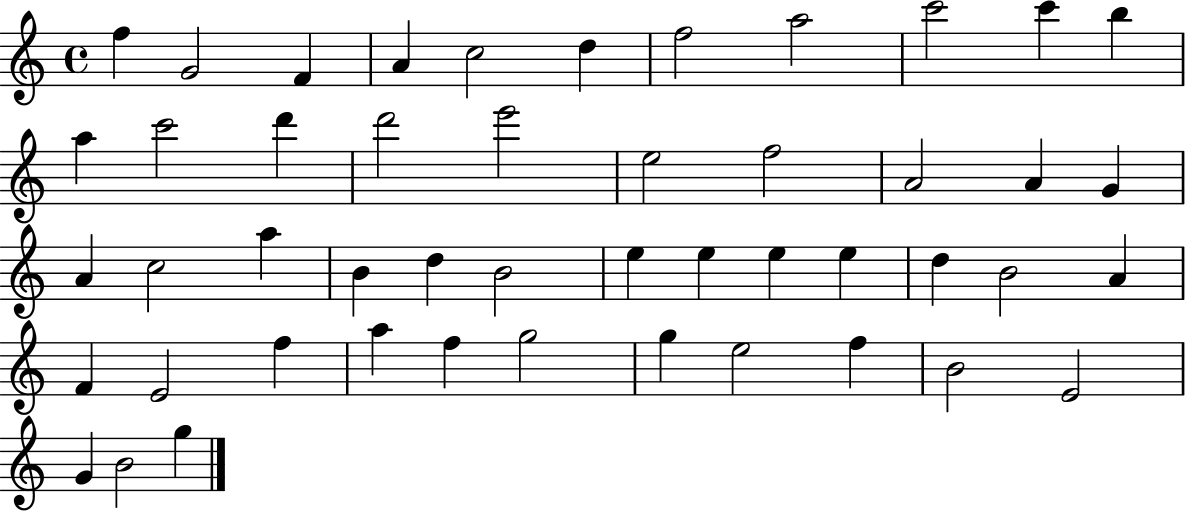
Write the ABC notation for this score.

X:1
T:
M:C
L:1/8
K:C
f2 G4 F2 | A2 c4 d2 | f4 a4 | c'4 c'2 b2 |
a2 c'4 d'2 | d'4 e'4 | e4 f4 | A4 A2 G2 |
A2 c4 a2 | B2 d2 B4 | e2 e2 e2 e2 | d2 B4 A2 |
F2 E4 f2 | a2 f2 g4 | g2 e4 f2 | B4 E4 |
G2 B4 g2 |]